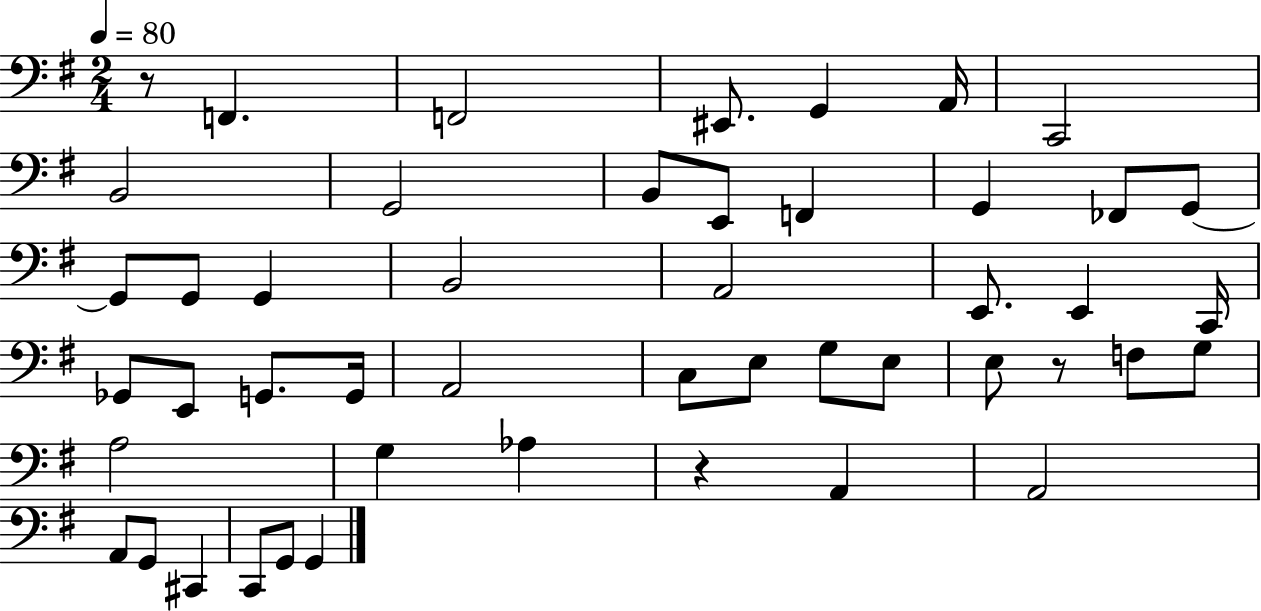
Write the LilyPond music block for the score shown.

{
  \clef bass
  \numericTimeSignature
  \time 2/4
  \key g \major
  \tempo 4 = 80
  r8 f,4. | f,2 | eis,8. g,4 a,16 | c,2 | \break b,2 | g,2 | b,8 e,8 f,4 | g,4 fes,8 g,8~ | \break g,8 g,8 g,4 | b,2 | a,2 | e,8. e,4 c,16 | \break ges,8 e,8 g,8. g,16 | a,2 | c8 e8 g8 e8 | e8 r8 f8 g8 | \break a2 | g4 aes4 | r4 a,4 | a,2 | \break a,8 g,8 cis,4 | c,8 g,8 g,4 | \bar "|."
}